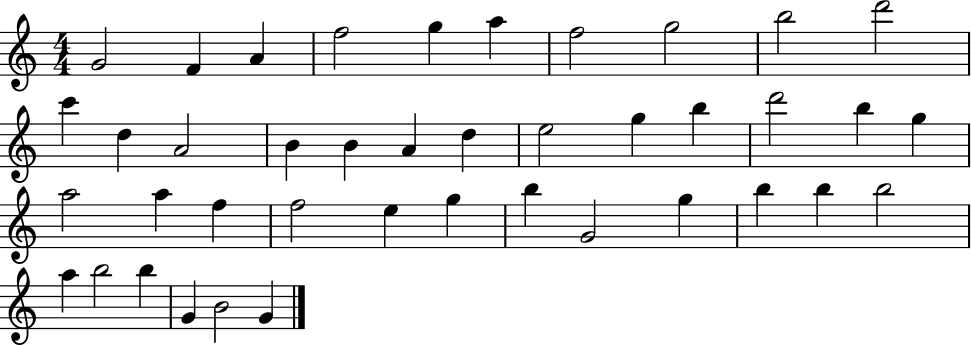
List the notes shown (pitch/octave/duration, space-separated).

G4/h F4/q A4/q F5/h G5/q A5/q F5/h G5/h B5/h D6/h C6/q D5/q A4/h B4/q B4/q A4/q D5/q E5/h G5/q B5/q D6/h B5/q G5/q A5/h A5/q F5/q F5/h E5/q G5/q B5/q G4/h G5/q B5/q B5/q B5/h A5/q B5/h B5/q G4/q B4/h G4/q